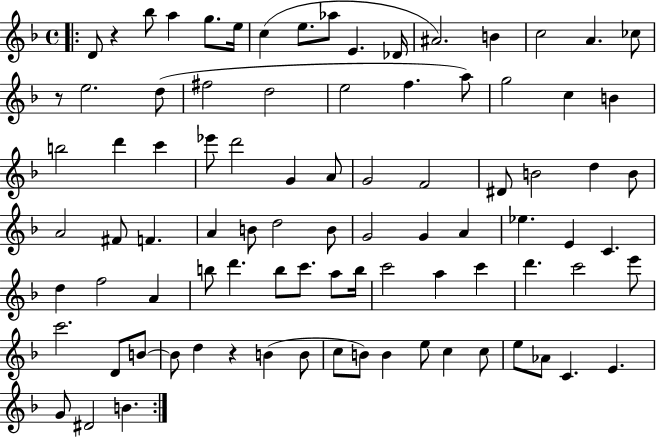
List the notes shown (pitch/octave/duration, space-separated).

D4/e R/q Bb5/e A5/q G5/e. E5/s C5/q E5/e. Ab5/e E4/q. Db4/s A#4/h. B4/q C5/h A4/q. Cb5/e R/e E5/h. D5/e F#5/h D5/h E5/h F5/q. A5/e G5/h C5/q B4/q B5/h D6/q C6/q Eb6/e D6/h G4/q A4/e G4/h F4/h D#4/e B4/h D5/q B4/e A4/h F#4/e F4/q. A4/q B4/e D5/h B4/e G4/h G4/q A4/q Eb5/q. E4/q C4/q. D5/q F5/h A4/q B5/e D6/q. B5/e C6/e. A5/e B5/s C6/h A5/q C6/q D6/q. C6/h E6/e C6/h. D4/e B4/e B4/e D5/q R/q B4/q B4/e C5/e B4/e B4/q E5/e C5/q C5/e E5/e Ab4/e C4/q. E4/q. G4/e D#4/h B4/q.